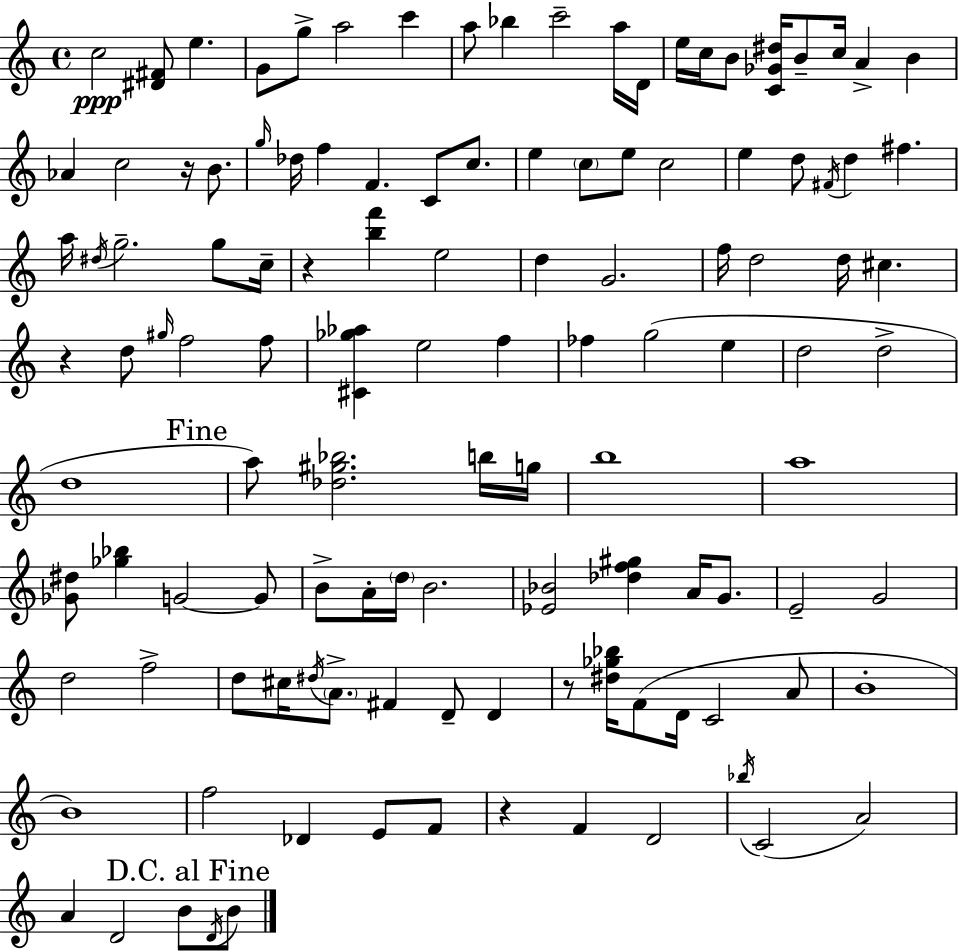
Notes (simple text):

C5/h [D#4,F#4]/e E5/q. G4/e G5/e A5/h C6/q A5/e Bb5/q C6/h A5/s D4/s E5/s C5/s B4/e [C4,Gb4,D#5]/s B4/e C5/s A4/q B4/q Ab4/q C5/h R/s B4/e. {G5/s} Db5/s F5/q F4/q. C4/e C5/e. E5/q C5/e E5/e C5/h E5/q D5/e {F#4/s} D5/q F#5/q. A5/s {D#5/s} G5/h. G5/e C5/s R/q [B5,F6]/q E5/h D5/q G4/h. F5/s D5/h D5/s C#5/q. R/q D5/e {G#5/s} F5/h F5/e [C#4,Gb5,Ab5]/q E5/h F5/q Fb5/q G5/h E5/q D5/h D5/h D5/w A5/e [Db5,G#5,Bb5]/h. B5/s G5/s B5/w A5/w [Gb4,D#5]/e [Gb5,Bb5]/q G4/h G4/e B4/e A4/s D5/s B4/h. [Eb4,Bb4]/h [Db5,F5,G#5]/q A4/s G4/e. E4/h G4/h D5/h F5/h D5/e C#5/s {D#5/s} A4/e. F#4/q D4/e D4/q R/e [D#5,Gb5,Bb5]/s F4/e D4/s C4/h A4/e B4/w B4/w F5/h Db4/q E4/e F4/e R/q F4/q D4/h {Bb5/s} C4/h A4/h A4/q D4/h B4/e {D4/s} B4/e